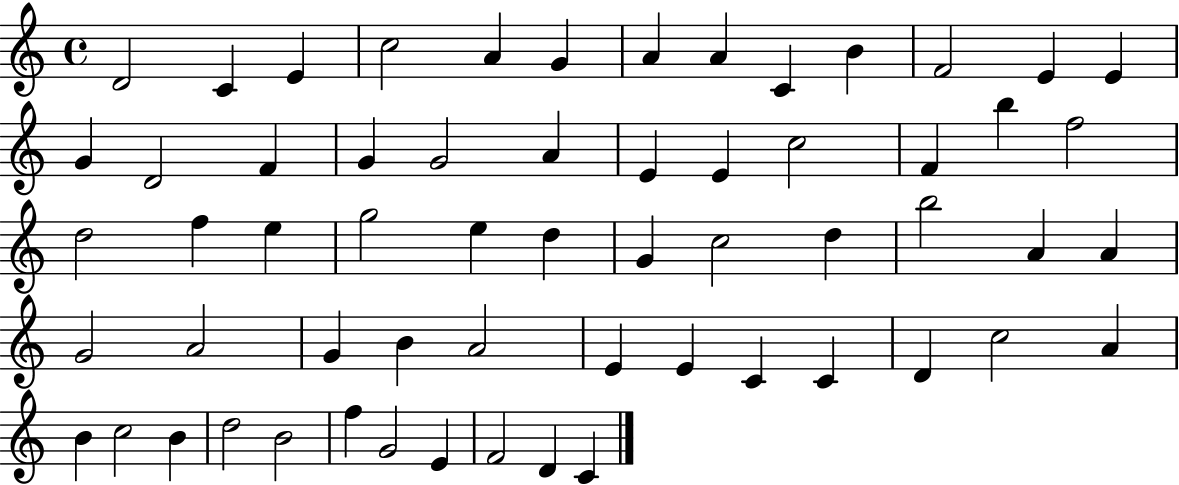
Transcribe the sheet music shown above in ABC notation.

X:1
T:
M:C
L:1/8
K:C
D4 C2 E2 | c4 A2 G2 | A2 A2 C2 B2 | F4 E2 E2 |
G2 D4 F2 | G2 G4 A2 | E2 E2 c4 | F2 b2 f4 |
d4 f2 e2 | g4 e2 d2 | G2 c4 d2 | b4 A2 A2 |
G4 A4 | G2 B2 A4 | E2 E2 C2 C2 | D2 c4 A2 |
B2 c4 B2 | d4 B4 | f2 G4 E2 | F4 D2 C2 |]